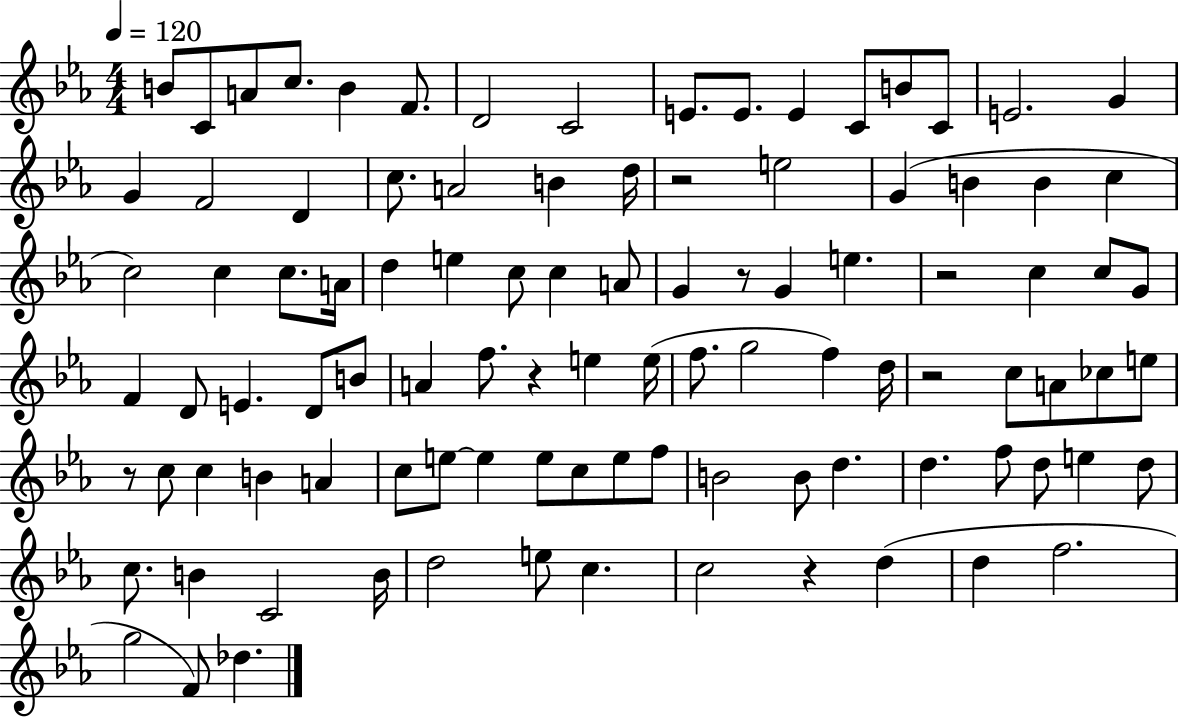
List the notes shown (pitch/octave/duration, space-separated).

B4/e C4/e A4/e C5/e. B4/q F4/e. D4/h C4/h E4/e. E4/e. E4/q C4/e B4/e C4/e E4/h. G4/q G4/q F4/h D4/q C5/e. A4/h B4/q D5/s R/h E5/h G4/q B4/q B4/q C5/q C5/h C5/q C5/e. A4/s D5/q E5/q C5/e C5/q A4/e G4/q R/e G4/q E5/q. R/h C5/q C5/e G4/e F4/q D4/e E4/q. D4/e B4/e A4/q F5/e. R/q E5/q E5/s F5/e. G5/h F5/q D5/s R/h C5/e A4/e Cb5/e E5/e R/e C5/e C5/q B4/q A4/q C5/e E5/e E5/q E5/e C5/e E5/e F5/e B4/h B4/e D5/q. D5/q. F5/e D5/e E5/q D5/e C5/e. B4/q C4/h B4/s D5/h E5/e C5/q. C5/h R/q D5/q D5/q F5/h. G5/h F4/e Db5/q.